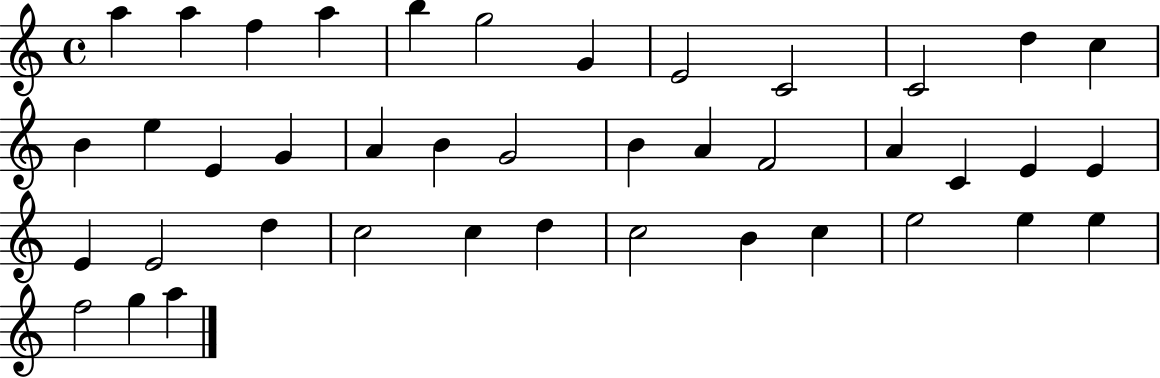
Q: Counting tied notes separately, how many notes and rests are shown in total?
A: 41